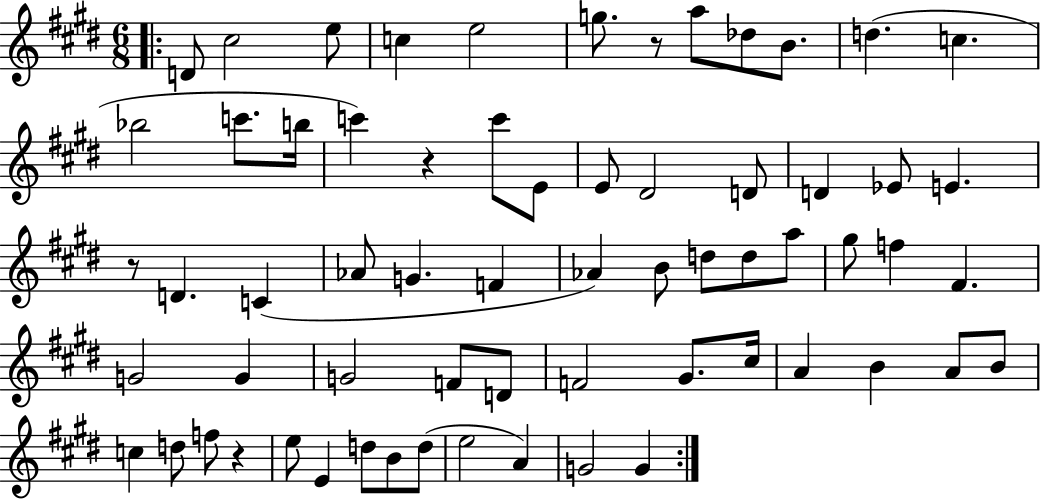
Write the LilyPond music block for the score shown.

{
  \clef treble
  \numericTimeSignature
  \time 6/8
  \key e \major
  \repeat volta 2 { \bar ".|:" d'8 cis''2 e''8 | c''4 e''2 | g''8. r8 a''8 des''8 b'8. | d''4.( c''4. | \break bes''2 c'''8. b''16 | c'''4) r4 c'''8 e'8 | e'8 dis'2 d'8 | d'4 ees'8 e'4. | \break r8 d'4. c'4( | aes'8 g'4. f'4 | aes'4) b'8 d''8 d''8 a''8 | gis''8 f''4 fis'4. | \break g'2 g'4 | g'2 f'8 d'8 | f'2 gis'8. cis''16 | a'4 b'4 a'8 b'8 | \break c''4 d''8 f''8 r4 | e''8 e'4 d''8 b'8 d''8( | e''2 a'4) | g'2 g'4 | \break }
}